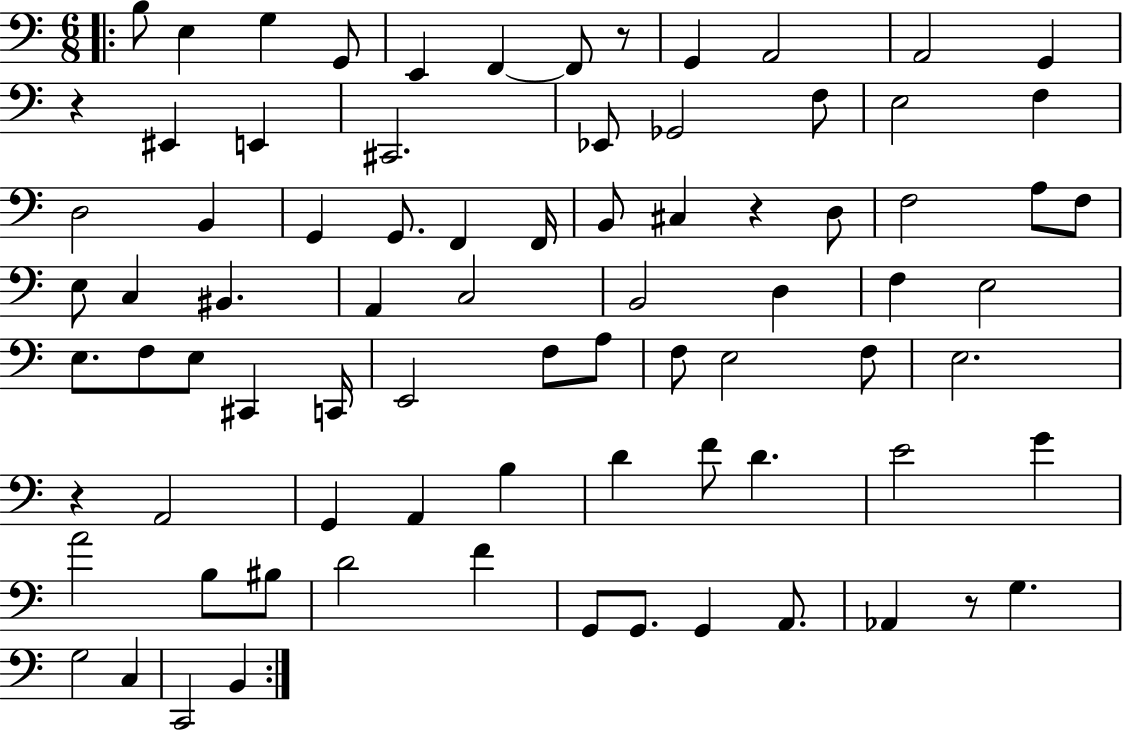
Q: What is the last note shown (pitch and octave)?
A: B2